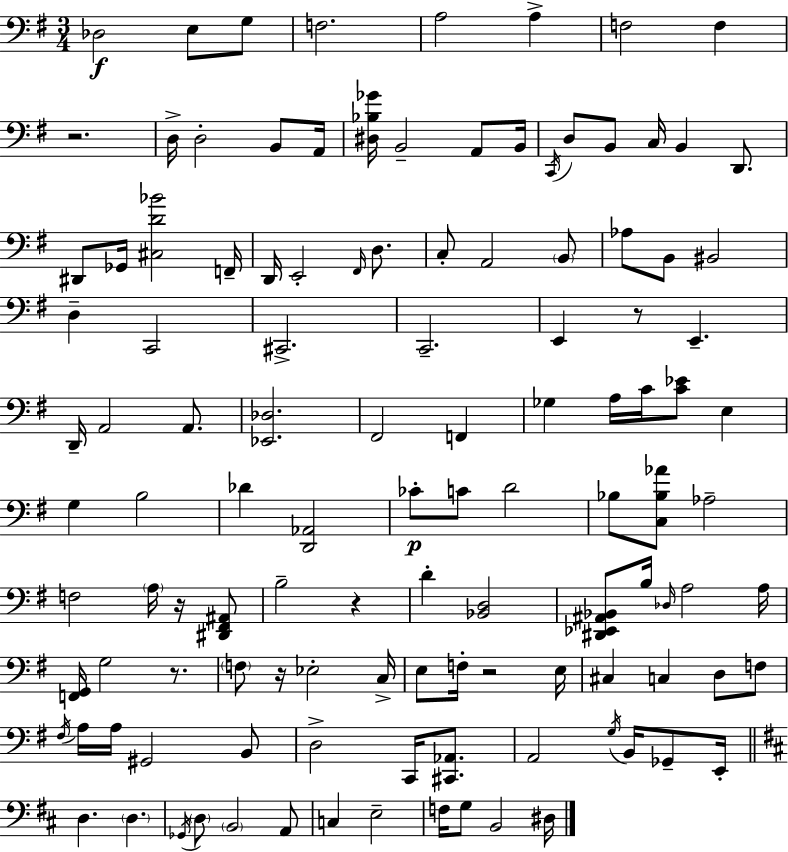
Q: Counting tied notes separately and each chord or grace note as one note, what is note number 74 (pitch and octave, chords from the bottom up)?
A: A3